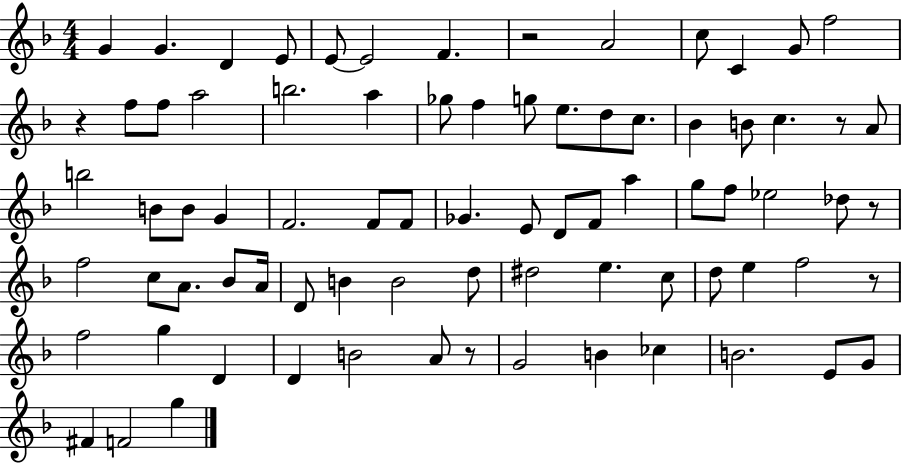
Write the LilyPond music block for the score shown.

{
  \clef treble
  \numericTimeSignature
  \time 4/4
  \key f \major
  g'4 g'4. d'4 e'8 | e'8~ e'2 f'4. | r2 a'2 | c''8 c'4 g'8 f''2 | \break r4 f''8 f''8 a''2 | b''2. a''4 | ges''8 f''4 g''8 e''8. d''8 c''8. | bes'4 b'8 c''4. r8 a'8 | \break b''2 b'8 b'8 g'4 | f'2. f'8 f'8 | ges'4. e'8 d'8 f'8 a''4 | g''8 f''8 ees''2 des''8 r8 | \break f''2 c''8 a'8. bes'8 a'16 | d'8 b'4 b'2 d''8 | dis''2 e''4. c''8 | d''8 e''4 f''2 r8 | \break f''2 g''4 d'4 | d'4 b'2 a'8 r8 | g'2 b'4 ces''4 | b'2. e'8 g'8 | \break fis'4 f'2 g''4 | \bar "|."
}